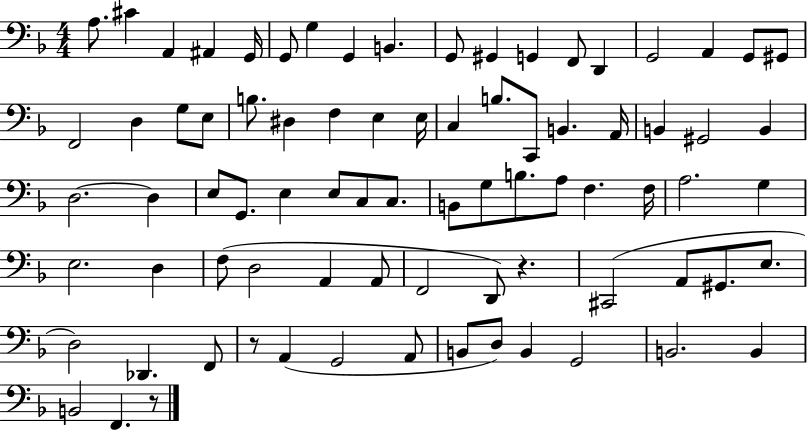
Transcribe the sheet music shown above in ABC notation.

X:1
T:
M:4/4
L:1/8
K:F clef=bass
A,3/2 ^C2 A,,2 ^A,,2 G,,/2 | G,, G,2 G,,2 =B,,3 | G,, ^G,,2 =G,,2 F,, D,,2 | G,,4 A,,2 G,, ^G,, |
F,,4 D,2 G, E, | =B,3/2 ^D,2 F,2 E,2 E,/2 | C,2 =B,3/2 C,, =B,,3 A,,/2 | =B,,2 ^G,,4 =B,,2 |
D,6- D,2 | E, G,,3/2 E,2 E, C, C,3/2 | =B,, G, =B,3/2 A, F,3 F,/2 | A,6 G,2 |
E,6 D,2 | (F, D,4 A,,2 A,, | F,,4 D,,) z3 | (^C,,4 A,, ^G,,3/2 E,3/2 |
D,4) _D,,3 F,, | z (A,,2 G,,4 A,, | =B,, D,) =B,,2 G,,4 | =B,,6 =B,,2 |
=B,,4 F,,3 z |]